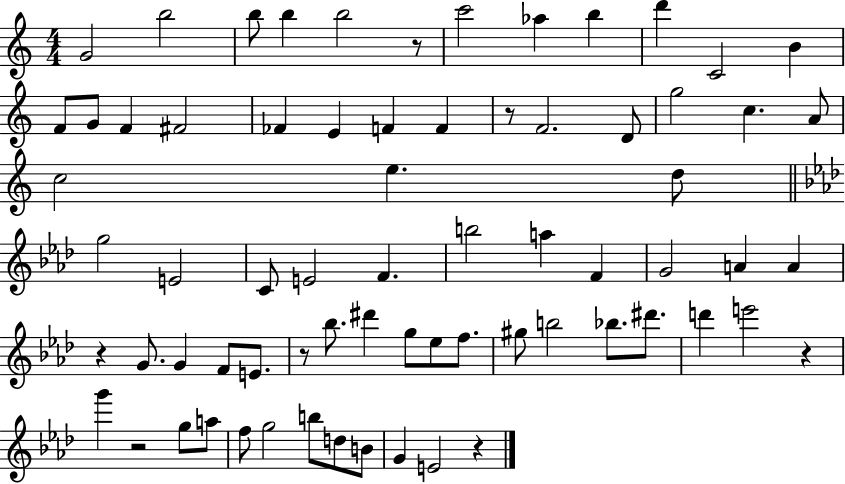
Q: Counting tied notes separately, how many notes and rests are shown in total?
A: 70